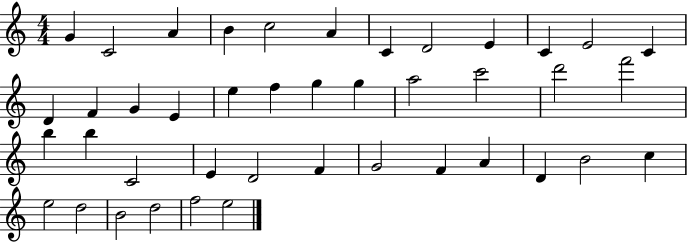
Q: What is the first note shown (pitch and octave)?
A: G4